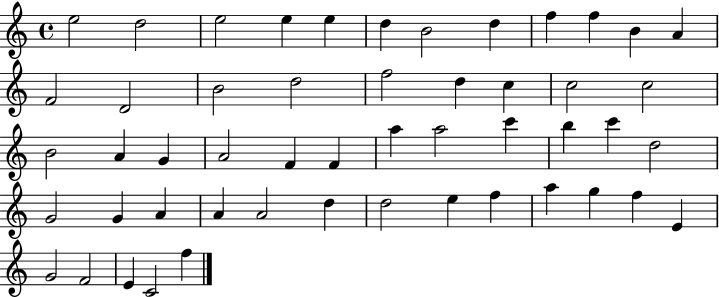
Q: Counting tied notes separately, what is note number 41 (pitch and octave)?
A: E5